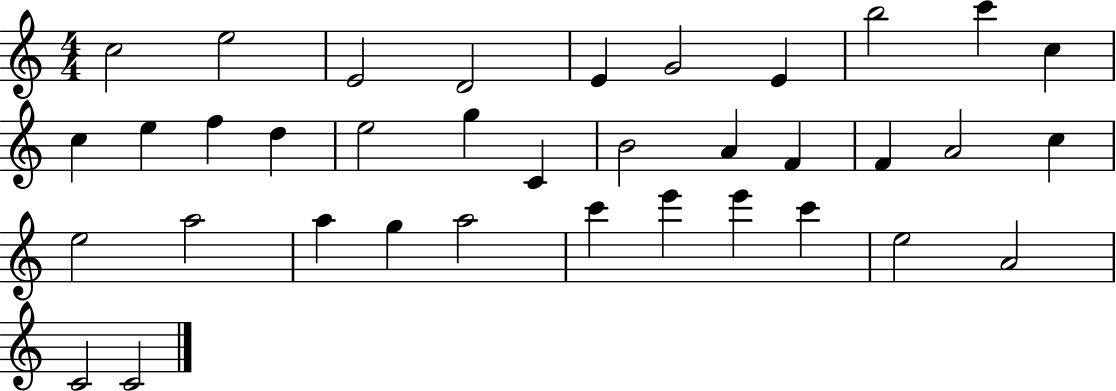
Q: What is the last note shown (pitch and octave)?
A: C4